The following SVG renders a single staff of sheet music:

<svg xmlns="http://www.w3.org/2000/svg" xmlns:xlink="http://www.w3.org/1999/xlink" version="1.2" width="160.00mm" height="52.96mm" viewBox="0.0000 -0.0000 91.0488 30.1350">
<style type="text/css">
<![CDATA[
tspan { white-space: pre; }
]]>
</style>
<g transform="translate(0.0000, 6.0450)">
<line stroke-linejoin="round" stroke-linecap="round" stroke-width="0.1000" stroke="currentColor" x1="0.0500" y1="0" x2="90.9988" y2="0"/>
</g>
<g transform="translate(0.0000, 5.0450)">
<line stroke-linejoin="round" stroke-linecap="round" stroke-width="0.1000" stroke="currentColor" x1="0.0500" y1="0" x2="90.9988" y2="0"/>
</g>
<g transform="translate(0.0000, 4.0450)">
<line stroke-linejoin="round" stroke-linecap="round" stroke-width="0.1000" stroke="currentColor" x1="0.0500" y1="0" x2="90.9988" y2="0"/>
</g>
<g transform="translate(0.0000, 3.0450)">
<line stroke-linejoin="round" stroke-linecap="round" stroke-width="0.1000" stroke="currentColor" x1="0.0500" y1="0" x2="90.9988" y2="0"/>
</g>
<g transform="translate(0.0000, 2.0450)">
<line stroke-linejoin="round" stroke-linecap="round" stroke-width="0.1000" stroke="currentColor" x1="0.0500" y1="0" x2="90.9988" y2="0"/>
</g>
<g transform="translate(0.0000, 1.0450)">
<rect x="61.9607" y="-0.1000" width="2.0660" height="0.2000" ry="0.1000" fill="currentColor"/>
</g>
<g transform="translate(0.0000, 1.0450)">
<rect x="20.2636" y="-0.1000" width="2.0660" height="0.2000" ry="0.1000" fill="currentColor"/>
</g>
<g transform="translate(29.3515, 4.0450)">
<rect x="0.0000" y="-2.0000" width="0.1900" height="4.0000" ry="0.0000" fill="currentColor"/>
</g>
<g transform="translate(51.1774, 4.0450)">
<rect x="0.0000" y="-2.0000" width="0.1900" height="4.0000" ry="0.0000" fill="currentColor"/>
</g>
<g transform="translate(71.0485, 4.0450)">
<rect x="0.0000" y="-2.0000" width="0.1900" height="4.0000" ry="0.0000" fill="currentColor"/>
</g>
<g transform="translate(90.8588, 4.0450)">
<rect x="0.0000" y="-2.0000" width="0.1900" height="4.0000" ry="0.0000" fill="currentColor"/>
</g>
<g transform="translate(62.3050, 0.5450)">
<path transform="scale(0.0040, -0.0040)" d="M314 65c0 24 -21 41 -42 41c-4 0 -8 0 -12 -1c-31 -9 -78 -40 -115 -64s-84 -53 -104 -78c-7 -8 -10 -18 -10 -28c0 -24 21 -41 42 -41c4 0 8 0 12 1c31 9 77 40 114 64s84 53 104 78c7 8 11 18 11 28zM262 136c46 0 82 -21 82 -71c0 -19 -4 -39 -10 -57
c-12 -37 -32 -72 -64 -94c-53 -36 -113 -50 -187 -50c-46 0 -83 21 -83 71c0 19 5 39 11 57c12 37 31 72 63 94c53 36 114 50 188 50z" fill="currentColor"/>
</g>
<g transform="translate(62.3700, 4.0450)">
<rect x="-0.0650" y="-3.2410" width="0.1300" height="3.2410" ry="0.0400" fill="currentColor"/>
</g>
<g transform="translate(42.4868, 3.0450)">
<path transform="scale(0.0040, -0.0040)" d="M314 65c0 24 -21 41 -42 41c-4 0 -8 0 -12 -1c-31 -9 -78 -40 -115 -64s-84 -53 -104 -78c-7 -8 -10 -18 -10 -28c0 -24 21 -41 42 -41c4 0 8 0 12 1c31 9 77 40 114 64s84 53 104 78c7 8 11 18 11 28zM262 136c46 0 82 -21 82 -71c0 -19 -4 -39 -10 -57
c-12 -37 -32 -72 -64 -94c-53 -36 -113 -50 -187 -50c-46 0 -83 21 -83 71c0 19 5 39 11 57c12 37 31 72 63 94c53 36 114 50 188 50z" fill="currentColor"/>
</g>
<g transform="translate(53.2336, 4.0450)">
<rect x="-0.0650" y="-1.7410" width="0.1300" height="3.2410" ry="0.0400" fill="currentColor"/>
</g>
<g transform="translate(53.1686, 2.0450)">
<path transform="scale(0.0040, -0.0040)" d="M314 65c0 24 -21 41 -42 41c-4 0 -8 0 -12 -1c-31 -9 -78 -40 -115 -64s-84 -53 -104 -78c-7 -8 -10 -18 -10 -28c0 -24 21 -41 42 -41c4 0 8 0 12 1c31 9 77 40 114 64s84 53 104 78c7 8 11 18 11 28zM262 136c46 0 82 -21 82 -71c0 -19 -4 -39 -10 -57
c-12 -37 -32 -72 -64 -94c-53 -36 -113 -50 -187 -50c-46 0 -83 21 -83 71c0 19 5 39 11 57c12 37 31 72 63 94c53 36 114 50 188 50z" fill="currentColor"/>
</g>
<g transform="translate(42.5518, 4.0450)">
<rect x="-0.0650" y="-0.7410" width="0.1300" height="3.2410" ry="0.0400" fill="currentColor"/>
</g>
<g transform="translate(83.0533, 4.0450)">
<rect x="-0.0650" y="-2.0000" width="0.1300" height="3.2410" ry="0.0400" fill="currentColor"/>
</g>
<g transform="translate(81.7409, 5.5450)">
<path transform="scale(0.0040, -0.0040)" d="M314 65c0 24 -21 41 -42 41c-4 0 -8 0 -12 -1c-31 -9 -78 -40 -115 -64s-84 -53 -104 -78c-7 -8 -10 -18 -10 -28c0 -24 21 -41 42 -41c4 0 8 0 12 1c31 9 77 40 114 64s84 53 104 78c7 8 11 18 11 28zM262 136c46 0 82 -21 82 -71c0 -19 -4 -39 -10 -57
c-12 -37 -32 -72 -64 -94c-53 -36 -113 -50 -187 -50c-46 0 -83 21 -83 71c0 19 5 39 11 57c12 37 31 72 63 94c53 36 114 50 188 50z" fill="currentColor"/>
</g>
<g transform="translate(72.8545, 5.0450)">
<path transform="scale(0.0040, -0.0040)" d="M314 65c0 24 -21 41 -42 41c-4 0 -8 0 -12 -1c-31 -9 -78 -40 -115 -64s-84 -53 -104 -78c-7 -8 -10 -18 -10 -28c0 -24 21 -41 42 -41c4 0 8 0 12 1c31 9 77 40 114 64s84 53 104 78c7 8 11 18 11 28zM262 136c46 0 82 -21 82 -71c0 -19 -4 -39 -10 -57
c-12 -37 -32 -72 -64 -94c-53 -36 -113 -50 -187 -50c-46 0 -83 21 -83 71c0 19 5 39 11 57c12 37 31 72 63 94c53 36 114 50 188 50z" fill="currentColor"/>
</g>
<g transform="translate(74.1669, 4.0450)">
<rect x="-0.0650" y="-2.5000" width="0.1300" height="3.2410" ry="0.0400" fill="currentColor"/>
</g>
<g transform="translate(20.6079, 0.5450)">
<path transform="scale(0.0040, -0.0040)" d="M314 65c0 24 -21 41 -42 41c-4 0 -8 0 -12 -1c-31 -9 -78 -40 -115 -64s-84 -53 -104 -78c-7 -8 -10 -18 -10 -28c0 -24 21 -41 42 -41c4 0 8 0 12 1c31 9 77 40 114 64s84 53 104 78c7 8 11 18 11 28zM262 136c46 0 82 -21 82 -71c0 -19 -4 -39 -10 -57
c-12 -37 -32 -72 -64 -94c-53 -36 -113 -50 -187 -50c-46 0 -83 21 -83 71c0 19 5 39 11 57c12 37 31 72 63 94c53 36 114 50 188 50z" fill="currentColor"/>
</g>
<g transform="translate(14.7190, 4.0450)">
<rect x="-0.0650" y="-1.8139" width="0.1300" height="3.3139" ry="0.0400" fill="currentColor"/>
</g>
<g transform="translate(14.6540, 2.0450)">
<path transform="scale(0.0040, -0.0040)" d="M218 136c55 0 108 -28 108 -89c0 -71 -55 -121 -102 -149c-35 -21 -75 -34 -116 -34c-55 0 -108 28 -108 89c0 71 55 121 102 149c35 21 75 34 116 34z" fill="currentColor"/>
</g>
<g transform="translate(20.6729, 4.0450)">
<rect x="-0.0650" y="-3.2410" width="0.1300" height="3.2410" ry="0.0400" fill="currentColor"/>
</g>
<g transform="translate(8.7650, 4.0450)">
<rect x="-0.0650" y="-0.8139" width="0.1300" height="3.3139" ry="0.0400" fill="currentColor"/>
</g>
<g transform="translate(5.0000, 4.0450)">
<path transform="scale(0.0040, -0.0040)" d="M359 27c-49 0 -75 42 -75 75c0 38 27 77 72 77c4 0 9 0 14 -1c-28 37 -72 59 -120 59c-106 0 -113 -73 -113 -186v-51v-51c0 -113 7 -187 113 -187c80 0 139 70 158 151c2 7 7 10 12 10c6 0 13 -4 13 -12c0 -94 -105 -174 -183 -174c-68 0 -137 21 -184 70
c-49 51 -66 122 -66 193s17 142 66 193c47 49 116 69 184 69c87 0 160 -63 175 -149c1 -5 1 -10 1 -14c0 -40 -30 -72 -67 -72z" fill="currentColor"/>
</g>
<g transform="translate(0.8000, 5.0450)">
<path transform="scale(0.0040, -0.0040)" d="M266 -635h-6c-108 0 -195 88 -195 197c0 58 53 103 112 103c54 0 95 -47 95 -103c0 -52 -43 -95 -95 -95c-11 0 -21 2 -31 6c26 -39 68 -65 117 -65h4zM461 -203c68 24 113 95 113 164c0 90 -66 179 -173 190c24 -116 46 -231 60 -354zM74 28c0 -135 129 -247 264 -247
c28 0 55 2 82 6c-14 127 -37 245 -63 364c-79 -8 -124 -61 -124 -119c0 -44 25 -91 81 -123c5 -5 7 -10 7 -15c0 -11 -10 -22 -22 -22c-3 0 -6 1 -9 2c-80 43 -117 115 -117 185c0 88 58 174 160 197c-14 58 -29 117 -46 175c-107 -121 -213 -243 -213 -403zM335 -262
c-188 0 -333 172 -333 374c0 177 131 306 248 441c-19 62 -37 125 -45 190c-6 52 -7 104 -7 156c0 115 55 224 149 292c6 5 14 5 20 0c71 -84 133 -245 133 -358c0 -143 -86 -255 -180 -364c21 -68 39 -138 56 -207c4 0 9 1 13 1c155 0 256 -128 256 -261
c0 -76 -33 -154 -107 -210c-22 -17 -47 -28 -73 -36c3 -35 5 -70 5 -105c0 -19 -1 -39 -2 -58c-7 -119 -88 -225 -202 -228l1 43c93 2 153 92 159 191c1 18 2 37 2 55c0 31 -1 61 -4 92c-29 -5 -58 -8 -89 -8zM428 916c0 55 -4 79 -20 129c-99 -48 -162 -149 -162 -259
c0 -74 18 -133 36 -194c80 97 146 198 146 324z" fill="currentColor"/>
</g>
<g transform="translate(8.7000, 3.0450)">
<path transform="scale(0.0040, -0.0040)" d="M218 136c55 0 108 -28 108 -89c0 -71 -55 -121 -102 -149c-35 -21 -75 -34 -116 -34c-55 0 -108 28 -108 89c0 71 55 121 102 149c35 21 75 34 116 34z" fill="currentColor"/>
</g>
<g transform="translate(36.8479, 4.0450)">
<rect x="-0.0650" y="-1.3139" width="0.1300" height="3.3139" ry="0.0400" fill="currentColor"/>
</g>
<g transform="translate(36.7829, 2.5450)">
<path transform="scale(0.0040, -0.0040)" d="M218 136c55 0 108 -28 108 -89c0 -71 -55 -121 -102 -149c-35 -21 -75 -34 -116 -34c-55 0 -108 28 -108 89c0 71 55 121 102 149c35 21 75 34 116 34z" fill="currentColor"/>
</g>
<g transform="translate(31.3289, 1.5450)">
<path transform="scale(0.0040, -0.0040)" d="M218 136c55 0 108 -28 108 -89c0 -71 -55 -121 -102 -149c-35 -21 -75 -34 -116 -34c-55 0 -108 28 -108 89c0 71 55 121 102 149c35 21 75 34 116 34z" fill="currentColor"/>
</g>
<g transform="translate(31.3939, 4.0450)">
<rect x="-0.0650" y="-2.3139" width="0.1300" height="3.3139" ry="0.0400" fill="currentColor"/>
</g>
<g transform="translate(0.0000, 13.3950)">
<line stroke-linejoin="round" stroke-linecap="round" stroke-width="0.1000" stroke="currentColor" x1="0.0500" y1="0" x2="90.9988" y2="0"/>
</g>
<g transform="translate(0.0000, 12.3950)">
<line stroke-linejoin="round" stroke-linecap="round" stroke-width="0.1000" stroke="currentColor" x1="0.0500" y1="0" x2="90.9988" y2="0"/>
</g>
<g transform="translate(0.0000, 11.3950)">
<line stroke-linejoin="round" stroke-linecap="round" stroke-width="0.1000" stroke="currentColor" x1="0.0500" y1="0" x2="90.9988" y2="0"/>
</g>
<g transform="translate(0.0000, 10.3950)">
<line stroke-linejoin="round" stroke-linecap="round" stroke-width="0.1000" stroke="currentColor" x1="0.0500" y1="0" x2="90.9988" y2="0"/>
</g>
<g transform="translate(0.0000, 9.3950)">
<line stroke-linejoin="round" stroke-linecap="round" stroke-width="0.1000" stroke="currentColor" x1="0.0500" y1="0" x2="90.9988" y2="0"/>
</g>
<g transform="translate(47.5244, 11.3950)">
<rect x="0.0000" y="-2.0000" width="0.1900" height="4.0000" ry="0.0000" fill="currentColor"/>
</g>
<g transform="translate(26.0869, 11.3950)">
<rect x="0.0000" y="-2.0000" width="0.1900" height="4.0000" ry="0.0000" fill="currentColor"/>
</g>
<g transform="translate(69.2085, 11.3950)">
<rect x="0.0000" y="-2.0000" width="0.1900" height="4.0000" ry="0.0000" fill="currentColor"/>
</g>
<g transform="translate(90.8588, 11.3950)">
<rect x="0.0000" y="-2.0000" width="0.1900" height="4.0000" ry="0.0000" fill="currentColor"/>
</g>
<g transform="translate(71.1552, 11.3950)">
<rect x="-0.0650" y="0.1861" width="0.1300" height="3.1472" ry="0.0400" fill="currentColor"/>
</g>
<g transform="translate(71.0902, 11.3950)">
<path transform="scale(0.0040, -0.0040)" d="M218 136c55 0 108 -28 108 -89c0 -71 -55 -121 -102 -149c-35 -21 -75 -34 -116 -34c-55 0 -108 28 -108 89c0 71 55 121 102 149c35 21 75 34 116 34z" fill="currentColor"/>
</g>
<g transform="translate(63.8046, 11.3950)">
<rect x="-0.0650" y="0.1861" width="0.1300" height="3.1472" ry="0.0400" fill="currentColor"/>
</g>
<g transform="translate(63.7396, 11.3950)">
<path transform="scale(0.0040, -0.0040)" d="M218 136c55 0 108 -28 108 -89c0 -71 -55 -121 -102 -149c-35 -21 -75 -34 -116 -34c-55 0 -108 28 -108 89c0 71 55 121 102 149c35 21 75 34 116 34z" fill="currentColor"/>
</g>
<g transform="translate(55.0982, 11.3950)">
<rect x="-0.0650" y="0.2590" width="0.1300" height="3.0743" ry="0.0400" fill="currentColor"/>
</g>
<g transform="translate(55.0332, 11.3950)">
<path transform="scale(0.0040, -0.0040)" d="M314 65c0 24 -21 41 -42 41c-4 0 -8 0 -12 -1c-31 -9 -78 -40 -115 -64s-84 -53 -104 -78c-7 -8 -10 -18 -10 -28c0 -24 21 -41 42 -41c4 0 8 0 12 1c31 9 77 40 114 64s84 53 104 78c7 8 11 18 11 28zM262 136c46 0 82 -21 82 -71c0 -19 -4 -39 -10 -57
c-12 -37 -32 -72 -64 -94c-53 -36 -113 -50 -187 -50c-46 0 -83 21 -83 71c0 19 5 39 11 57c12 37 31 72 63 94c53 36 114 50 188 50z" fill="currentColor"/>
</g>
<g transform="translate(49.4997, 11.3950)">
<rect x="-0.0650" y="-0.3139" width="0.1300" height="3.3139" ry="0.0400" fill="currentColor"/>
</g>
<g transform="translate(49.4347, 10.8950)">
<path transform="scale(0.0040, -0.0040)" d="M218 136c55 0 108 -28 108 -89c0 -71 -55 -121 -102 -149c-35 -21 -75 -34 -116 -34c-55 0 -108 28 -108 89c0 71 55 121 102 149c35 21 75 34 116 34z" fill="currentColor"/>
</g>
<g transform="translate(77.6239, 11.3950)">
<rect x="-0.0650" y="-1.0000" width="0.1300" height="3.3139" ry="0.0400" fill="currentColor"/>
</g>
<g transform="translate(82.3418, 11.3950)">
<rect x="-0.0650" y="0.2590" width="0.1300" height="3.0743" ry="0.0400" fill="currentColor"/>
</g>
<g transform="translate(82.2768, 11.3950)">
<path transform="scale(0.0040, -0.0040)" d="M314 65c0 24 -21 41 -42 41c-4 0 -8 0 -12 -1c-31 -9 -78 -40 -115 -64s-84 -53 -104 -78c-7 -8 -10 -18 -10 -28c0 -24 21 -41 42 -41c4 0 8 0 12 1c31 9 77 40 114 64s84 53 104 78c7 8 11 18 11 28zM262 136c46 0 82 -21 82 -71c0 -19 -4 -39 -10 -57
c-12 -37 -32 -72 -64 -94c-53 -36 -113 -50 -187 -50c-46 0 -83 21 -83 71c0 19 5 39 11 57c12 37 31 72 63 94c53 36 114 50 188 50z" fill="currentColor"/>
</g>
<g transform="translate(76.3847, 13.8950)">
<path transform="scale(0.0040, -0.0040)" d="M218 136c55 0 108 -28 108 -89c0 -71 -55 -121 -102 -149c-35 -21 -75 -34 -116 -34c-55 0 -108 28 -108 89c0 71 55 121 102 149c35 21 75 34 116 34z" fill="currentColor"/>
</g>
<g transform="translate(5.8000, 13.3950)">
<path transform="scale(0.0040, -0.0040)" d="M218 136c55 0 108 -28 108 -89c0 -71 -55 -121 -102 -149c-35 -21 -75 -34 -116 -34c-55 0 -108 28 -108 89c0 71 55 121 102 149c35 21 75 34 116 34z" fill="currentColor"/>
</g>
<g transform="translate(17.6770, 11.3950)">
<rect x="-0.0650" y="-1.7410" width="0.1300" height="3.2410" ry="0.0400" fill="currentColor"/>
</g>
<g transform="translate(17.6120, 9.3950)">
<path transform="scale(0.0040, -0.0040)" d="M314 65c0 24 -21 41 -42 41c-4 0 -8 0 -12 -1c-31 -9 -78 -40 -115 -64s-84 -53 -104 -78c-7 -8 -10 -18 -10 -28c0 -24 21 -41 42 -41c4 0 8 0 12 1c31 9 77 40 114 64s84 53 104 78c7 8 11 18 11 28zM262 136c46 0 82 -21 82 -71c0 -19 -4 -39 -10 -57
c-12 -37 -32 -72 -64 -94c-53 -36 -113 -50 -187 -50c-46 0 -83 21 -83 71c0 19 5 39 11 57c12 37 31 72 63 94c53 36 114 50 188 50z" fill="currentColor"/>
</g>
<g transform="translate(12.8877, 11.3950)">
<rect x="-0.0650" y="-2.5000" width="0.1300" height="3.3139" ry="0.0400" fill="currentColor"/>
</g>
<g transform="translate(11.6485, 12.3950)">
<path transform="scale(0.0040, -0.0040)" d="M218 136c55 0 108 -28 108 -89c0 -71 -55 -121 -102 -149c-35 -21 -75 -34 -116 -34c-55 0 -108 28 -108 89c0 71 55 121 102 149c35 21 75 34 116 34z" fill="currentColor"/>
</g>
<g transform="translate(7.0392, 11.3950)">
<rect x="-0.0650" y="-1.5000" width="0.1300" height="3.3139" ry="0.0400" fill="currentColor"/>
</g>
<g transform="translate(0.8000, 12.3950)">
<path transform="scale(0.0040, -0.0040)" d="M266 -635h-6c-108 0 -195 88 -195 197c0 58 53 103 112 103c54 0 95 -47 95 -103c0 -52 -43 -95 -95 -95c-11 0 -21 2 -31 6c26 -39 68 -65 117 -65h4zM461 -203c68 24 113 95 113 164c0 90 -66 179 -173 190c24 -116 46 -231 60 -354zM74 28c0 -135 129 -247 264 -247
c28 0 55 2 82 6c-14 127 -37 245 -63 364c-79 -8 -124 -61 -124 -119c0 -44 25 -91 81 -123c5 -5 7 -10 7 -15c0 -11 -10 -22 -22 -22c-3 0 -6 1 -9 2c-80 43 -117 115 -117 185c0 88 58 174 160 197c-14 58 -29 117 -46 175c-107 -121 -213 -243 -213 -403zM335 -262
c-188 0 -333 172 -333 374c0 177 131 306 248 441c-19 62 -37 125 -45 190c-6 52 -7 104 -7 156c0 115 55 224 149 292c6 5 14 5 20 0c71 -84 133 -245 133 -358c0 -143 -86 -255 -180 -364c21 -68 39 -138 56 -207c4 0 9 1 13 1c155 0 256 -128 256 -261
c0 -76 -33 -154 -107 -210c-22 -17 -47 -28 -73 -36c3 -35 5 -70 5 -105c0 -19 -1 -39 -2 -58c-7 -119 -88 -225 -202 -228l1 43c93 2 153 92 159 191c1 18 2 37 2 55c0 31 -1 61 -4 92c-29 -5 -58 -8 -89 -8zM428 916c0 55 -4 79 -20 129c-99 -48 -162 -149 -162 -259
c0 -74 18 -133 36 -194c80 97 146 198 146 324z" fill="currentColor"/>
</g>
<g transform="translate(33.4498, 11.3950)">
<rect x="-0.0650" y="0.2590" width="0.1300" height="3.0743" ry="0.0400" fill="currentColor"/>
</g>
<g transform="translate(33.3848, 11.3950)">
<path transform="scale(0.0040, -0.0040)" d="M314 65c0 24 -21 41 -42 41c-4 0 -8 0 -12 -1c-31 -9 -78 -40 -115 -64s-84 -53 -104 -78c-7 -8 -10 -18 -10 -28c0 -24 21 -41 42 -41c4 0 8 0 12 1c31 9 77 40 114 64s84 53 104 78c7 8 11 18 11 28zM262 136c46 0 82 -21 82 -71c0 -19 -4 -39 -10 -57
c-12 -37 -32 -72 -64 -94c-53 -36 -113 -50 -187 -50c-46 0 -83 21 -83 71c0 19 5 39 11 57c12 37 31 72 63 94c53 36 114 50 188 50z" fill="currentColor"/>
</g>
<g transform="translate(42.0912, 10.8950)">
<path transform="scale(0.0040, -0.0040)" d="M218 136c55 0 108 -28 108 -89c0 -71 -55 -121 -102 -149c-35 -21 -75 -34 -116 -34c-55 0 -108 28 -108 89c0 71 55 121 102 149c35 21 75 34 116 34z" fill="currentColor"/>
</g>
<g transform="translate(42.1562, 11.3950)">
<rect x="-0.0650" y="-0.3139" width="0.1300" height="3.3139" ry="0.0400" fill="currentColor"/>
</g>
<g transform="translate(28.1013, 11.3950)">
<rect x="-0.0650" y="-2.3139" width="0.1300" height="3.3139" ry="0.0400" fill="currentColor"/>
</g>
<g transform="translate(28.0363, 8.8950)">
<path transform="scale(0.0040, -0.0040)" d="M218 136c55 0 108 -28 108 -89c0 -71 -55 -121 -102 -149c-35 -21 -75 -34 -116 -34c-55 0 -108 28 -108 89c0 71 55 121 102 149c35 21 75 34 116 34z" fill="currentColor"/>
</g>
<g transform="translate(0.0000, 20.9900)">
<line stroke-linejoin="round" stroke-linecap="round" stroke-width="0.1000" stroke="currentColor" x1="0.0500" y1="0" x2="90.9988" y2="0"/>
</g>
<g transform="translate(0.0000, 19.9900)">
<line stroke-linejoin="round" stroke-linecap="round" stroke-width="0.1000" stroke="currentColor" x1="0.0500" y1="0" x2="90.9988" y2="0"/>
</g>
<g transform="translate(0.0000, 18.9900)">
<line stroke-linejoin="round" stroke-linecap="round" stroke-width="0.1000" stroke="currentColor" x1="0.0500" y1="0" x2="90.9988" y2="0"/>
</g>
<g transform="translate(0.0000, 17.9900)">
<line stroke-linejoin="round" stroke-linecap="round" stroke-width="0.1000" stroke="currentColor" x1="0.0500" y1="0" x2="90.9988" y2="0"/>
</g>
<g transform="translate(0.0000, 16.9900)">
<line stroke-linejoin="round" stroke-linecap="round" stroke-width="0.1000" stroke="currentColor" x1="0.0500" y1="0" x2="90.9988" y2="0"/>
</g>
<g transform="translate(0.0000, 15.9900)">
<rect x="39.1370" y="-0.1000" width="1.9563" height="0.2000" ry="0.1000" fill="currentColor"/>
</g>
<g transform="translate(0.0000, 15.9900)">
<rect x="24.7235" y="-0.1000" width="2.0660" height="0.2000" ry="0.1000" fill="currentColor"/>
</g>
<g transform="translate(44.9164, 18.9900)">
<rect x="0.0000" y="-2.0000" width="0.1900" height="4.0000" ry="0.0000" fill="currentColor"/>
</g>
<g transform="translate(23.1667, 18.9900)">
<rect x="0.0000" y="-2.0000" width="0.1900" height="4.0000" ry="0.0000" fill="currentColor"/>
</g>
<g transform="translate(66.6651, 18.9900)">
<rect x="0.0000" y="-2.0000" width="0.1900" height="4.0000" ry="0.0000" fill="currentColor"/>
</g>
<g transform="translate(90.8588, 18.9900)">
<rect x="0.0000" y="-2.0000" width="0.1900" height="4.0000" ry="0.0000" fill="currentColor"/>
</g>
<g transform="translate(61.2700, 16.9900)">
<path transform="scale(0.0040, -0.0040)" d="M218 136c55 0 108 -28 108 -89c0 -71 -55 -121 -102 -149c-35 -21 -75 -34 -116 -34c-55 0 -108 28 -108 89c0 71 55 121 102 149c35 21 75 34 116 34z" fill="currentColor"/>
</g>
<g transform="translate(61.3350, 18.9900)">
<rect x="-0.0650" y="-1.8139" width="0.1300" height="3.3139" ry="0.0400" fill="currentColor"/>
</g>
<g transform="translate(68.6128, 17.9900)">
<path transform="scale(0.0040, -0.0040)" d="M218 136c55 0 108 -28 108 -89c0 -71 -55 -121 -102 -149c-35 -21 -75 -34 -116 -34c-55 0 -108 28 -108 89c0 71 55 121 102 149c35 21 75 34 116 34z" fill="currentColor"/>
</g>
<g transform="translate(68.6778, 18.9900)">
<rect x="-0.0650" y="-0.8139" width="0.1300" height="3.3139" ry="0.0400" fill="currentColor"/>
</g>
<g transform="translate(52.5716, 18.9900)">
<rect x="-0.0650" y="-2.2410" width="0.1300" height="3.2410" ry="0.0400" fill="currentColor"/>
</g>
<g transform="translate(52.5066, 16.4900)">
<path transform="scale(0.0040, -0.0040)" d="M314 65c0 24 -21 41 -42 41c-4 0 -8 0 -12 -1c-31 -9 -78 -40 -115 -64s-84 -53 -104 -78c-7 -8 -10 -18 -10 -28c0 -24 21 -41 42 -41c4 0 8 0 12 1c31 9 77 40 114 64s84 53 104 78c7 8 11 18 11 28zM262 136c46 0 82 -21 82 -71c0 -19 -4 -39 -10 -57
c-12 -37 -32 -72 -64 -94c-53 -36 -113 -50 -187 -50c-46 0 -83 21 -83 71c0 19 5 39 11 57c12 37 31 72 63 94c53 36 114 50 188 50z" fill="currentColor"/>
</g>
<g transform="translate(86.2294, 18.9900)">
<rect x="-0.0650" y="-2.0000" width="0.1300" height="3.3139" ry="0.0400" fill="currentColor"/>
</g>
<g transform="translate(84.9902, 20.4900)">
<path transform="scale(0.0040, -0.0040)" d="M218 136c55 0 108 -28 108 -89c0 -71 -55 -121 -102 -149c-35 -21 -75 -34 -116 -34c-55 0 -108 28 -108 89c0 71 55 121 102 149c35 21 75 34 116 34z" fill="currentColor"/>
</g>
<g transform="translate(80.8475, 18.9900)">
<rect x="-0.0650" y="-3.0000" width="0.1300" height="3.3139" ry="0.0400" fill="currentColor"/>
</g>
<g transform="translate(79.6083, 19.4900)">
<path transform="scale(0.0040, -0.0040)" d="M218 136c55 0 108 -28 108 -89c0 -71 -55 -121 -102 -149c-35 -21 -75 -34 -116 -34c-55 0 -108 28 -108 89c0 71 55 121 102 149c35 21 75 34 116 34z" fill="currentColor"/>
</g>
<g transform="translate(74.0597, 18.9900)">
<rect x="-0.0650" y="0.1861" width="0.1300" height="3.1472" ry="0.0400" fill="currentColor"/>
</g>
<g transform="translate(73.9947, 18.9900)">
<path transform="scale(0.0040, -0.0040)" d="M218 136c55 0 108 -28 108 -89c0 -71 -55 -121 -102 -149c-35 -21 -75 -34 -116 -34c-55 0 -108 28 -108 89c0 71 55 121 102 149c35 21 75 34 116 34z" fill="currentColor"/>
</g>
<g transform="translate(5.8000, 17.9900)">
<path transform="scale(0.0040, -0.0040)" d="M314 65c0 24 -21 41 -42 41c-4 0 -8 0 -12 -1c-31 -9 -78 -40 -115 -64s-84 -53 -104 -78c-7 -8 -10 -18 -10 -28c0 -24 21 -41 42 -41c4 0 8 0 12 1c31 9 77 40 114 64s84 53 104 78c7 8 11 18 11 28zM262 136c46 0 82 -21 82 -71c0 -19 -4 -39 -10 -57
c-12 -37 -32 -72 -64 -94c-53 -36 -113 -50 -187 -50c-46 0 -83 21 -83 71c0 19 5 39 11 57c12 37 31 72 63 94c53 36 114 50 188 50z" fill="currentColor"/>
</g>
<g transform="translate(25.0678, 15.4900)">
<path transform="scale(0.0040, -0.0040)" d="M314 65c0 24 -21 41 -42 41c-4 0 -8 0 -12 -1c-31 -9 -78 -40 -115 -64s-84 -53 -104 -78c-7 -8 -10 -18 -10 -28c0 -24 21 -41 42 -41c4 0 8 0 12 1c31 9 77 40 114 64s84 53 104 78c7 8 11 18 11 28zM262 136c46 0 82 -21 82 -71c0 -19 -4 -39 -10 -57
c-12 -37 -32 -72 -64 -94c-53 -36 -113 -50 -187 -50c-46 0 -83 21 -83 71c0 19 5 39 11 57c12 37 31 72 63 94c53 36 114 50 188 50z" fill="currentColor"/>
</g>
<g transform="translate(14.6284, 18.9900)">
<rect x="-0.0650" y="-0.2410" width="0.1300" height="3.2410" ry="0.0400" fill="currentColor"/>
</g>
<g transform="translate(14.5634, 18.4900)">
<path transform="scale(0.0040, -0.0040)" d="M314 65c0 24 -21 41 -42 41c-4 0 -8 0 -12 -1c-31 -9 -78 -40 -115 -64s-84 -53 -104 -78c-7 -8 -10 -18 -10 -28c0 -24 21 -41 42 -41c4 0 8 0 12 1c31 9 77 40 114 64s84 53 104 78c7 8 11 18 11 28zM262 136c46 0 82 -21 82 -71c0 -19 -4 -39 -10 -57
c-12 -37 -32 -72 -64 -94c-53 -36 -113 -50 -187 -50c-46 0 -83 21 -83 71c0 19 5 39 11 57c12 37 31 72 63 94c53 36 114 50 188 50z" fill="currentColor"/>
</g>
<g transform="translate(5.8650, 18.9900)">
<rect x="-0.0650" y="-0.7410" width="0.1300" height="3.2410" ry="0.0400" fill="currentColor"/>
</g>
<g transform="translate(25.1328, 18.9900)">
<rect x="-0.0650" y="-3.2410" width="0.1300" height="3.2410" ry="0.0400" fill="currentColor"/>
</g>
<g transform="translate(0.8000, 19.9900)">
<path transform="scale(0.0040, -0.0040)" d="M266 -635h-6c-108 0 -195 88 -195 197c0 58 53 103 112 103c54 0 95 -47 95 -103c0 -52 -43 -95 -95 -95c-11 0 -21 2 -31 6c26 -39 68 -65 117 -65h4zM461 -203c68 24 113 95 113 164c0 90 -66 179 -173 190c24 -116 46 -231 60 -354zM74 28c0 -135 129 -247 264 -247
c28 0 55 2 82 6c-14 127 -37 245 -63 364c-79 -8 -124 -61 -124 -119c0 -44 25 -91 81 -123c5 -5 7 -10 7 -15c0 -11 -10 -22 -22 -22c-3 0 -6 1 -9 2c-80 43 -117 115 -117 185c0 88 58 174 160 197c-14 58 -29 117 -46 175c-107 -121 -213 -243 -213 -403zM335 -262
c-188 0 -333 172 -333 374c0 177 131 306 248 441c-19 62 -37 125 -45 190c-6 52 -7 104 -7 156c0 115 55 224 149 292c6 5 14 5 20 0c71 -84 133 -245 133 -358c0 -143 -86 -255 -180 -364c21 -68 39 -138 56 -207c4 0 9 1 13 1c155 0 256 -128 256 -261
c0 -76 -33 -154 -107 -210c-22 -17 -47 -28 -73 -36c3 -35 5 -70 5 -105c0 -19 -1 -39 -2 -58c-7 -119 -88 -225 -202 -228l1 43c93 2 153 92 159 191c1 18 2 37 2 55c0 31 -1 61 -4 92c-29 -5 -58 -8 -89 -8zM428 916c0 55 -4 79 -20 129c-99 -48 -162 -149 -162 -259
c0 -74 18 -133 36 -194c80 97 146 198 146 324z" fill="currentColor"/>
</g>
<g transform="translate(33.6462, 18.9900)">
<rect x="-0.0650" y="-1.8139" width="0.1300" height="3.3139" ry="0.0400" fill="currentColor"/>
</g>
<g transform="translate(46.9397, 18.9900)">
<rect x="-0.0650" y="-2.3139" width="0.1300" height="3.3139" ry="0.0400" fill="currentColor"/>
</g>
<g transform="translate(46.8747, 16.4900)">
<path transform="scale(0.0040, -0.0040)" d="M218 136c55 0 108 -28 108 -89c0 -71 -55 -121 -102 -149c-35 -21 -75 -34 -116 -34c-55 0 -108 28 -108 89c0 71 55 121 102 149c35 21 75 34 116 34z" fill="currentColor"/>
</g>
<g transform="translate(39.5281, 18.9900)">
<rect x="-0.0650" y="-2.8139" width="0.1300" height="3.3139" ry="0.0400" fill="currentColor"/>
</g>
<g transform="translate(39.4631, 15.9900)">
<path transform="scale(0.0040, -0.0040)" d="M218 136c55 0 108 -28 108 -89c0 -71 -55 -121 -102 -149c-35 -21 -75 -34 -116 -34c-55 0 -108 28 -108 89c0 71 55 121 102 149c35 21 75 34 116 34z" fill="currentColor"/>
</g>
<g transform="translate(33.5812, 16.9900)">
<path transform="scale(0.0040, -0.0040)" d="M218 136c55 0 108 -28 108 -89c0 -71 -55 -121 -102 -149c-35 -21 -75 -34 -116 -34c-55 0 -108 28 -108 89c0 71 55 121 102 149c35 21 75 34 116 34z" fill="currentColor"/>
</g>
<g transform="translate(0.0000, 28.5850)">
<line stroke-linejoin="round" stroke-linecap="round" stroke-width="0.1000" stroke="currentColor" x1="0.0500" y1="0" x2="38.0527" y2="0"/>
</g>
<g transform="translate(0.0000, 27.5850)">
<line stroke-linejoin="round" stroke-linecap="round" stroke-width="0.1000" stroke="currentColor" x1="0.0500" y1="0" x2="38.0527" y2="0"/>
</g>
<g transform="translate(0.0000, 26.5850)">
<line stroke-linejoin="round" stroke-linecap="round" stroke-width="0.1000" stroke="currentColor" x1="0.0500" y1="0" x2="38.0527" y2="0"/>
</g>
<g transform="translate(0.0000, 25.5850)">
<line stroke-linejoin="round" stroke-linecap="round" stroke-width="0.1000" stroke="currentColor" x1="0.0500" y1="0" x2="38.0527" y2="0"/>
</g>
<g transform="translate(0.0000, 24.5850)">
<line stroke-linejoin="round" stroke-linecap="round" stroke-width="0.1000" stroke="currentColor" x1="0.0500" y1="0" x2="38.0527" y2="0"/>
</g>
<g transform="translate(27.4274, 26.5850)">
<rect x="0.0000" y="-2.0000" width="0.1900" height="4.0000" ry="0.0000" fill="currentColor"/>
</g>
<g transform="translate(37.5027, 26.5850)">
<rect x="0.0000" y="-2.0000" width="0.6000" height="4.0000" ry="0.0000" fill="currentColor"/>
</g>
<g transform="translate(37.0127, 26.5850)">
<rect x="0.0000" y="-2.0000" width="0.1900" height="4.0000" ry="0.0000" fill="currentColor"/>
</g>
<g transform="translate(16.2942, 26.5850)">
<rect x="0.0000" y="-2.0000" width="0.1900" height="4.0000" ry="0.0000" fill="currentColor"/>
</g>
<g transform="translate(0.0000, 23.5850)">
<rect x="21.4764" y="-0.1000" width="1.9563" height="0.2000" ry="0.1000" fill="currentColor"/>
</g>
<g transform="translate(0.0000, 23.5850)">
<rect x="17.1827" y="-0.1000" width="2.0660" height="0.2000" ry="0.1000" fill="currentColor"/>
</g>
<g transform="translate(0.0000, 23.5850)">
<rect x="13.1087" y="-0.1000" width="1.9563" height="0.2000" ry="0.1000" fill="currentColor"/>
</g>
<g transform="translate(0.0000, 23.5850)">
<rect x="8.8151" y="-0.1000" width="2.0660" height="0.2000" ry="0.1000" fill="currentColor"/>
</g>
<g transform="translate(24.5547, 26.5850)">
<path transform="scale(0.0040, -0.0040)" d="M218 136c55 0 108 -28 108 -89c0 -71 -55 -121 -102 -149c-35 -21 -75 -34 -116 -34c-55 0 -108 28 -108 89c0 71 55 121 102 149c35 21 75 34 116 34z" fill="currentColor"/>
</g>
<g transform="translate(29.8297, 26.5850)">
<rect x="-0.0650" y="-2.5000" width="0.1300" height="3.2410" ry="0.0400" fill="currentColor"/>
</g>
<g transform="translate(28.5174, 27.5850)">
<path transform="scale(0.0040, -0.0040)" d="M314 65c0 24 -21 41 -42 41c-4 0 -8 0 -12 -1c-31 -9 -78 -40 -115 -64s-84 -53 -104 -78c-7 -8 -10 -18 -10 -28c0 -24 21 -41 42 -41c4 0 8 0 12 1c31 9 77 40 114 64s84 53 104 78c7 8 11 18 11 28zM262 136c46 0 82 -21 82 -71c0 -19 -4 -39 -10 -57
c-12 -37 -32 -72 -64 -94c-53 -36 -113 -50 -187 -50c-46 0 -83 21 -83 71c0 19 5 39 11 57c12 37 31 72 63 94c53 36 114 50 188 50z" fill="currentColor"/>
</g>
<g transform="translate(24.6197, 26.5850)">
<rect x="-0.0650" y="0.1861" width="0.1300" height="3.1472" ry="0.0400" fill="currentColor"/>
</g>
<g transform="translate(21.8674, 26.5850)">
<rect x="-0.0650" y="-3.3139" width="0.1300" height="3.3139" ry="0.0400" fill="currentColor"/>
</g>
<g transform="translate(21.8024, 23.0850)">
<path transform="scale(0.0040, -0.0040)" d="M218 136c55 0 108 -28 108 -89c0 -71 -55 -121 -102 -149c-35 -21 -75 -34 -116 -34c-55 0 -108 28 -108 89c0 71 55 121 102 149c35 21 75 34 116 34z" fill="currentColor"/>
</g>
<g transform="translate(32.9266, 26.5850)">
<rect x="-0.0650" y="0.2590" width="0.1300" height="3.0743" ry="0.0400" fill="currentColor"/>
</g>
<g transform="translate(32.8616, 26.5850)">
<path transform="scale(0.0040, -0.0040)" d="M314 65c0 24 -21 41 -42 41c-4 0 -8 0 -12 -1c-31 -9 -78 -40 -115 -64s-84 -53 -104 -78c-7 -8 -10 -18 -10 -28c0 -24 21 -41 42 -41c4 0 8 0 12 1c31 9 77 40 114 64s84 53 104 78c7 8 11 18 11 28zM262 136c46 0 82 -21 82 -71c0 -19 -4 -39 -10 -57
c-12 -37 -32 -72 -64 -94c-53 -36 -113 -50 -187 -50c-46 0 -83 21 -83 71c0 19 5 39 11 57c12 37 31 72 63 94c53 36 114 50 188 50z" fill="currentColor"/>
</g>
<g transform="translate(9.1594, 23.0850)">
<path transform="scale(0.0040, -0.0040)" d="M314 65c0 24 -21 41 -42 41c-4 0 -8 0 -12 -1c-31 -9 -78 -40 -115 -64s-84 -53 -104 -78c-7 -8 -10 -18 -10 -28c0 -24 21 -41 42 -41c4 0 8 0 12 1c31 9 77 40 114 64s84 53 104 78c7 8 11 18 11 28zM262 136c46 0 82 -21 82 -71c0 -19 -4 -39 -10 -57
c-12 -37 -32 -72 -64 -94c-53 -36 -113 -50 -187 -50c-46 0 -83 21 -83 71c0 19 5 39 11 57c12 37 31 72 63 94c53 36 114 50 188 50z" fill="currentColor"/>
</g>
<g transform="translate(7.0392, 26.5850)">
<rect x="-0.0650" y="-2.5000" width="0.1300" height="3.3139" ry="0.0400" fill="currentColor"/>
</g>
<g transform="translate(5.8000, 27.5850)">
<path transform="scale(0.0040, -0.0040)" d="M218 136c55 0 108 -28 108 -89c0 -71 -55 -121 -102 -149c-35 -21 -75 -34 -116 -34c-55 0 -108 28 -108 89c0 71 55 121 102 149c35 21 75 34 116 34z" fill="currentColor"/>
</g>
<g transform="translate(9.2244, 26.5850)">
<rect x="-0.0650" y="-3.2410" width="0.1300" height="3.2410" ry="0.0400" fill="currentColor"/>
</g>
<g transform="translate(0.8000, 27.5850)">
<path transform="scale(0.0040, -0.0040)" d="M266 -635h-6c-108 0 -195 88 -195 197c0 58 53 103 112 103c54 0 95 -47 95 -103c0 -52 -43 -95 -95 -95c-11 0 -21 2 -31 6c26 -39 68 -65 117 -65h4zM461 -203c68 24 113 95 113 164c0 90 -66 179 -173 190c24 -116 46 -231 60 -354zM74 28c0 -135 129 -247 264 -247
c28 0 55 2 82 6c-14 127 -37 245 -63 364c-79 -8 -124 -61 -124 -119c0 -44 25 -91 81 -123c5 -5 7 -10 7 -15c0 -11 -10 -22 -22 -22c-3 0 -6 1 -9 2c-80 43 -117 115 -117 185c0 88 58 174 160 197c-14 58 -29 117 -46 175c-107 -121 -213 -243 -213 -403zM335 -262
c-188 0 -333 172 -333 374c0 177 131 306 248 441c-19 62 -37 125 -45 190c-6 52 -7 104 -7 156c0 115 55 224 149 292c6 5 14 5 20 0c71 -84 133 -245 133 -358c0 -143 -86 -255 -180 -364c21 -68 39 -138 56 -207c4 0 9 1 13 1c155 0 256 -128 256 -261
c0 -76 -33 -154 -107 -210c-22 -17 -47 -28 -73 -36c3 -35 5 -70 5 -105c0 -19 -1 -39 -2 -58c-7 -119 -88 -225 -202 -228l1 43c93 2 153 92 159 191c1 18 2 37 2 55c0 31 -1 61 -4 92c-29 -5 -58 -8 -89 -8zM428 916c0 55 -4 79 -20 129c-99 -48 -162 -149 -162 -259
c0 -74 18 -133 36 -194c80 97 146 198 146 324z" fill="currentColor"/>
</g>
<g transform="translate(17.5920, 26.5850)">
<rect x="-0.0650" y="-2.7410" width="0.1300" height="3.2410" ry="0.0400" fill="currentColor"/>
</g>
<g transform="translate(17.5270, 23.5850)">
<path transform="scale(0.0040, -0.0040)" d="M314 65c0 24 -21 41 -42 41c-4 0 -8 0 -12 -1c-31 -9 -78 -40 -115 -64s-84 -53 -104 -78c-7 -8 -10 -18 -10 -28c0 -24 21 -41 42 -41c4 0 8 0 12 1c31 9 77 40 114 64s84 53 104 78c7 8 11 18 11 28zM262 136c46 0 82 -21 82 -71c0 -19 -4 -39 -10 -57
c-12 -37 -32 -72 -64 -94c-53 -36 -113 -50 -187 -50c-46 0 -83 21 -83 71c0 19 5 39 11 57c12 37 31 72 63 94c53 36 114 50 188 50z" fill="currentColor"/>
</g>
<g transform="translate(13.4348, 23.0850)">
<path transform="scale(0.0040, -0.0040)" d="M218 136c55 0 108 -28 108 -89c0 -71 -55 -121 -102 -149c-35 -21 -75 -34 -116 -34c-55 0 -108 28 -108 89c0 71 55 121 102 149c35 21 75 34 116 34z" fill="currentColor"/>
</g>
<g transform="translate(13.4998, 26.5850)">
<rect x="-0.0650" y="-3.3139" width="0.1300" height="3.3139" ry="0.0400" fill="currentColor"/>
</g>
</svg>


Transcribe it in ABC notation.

X:1
T:
M:C
L:1/8
K:C
d2 f2 b4 | g2 e2 d4 | f4 b4 | G4 F4 |
E2 G2 f4 | g2 B4 c2 | c2 B4 B2 | B2 D2 B4 |
d4 c4 | b4 f2 a2 | g2 g4 f2 | d2 B2 A2 F2 |
G2 b4 b2 | a4 b2 B2 | G4 B4 |]